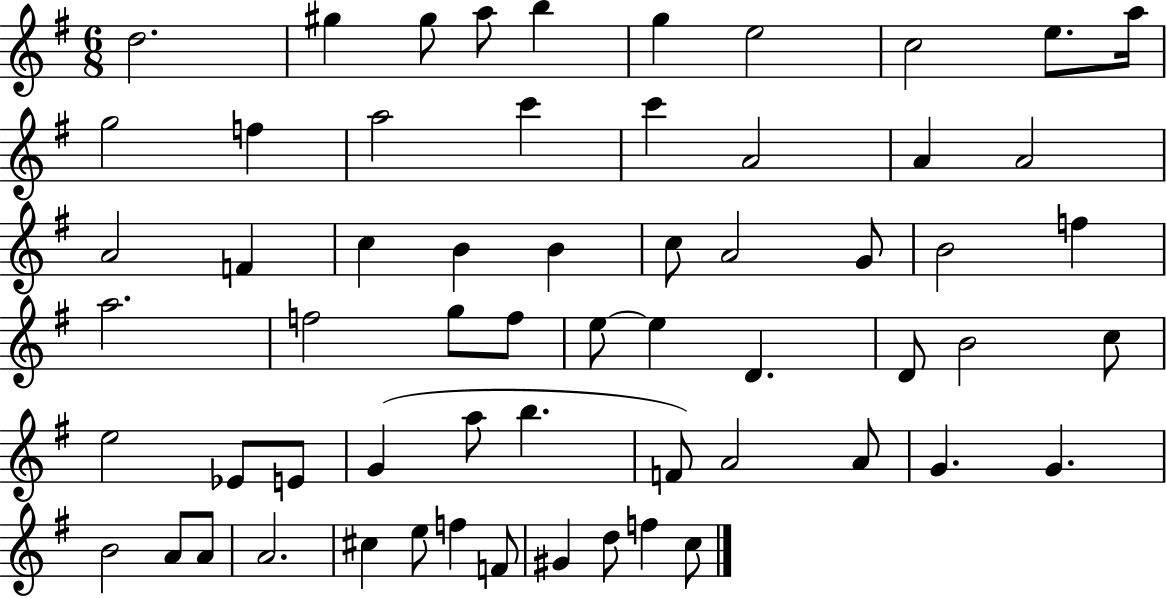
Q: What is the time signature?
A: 6/8